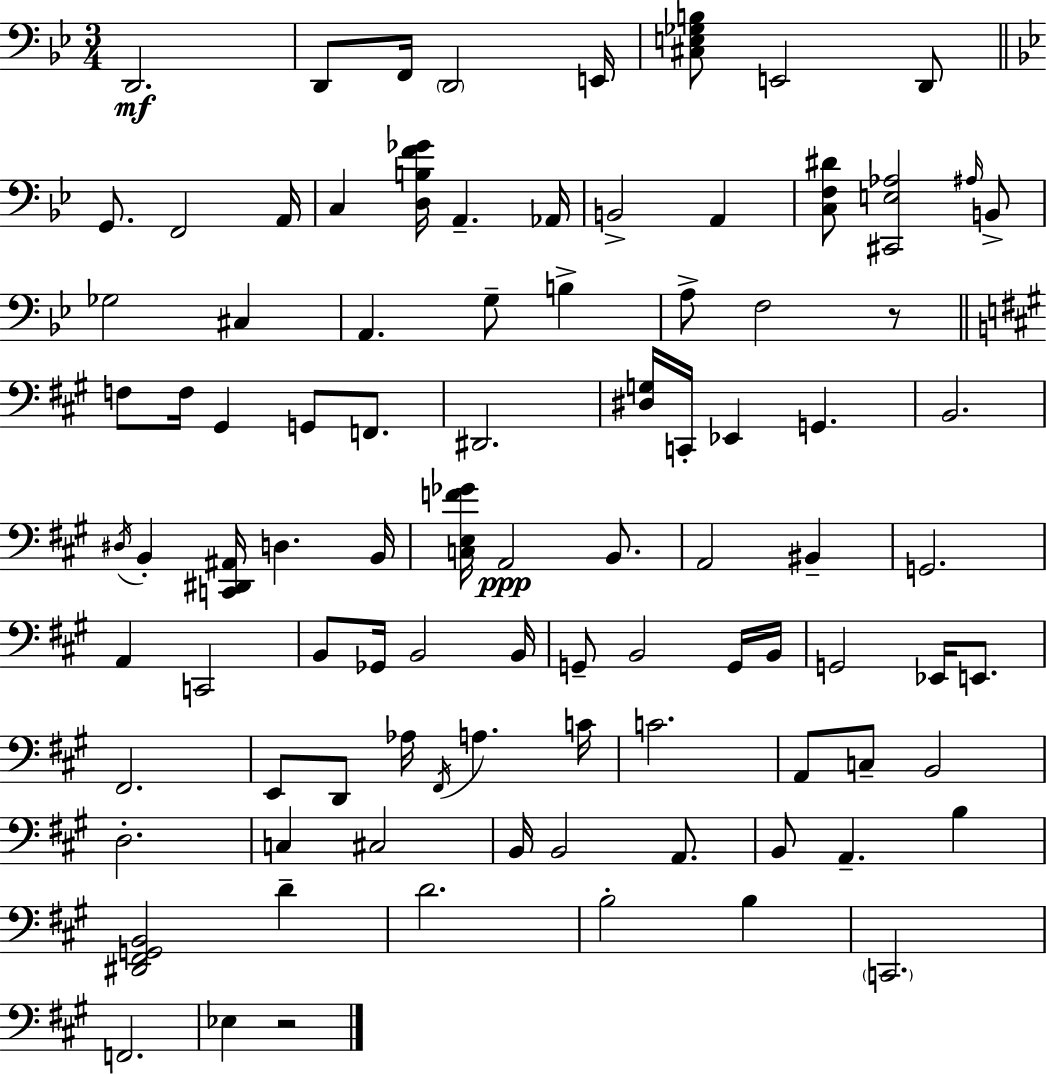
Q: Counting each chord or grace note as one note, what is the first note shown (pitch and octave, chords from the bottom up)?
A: D2